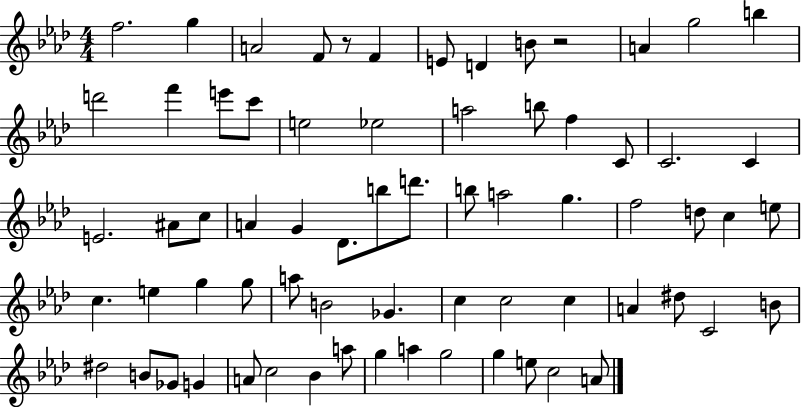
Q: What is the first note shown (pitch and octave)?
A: F5